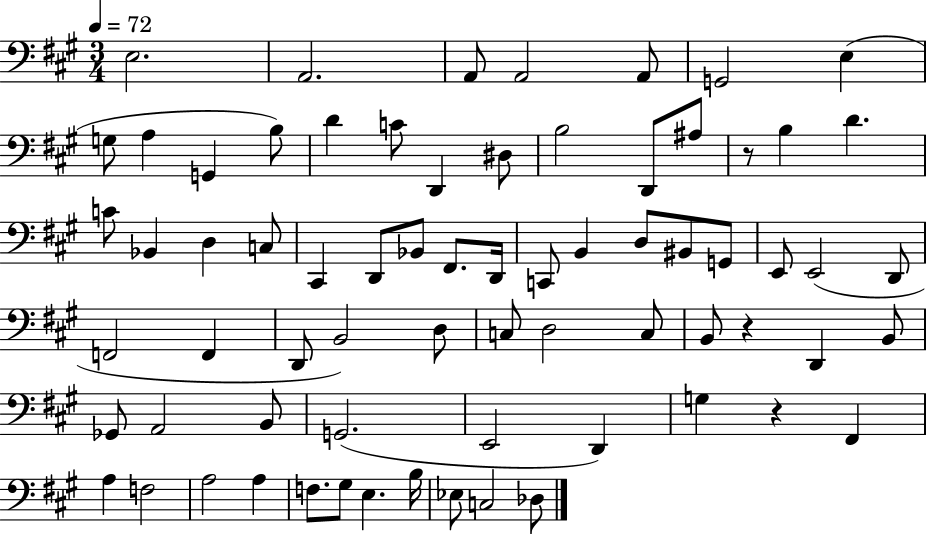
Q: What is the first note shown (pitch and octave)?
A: E3